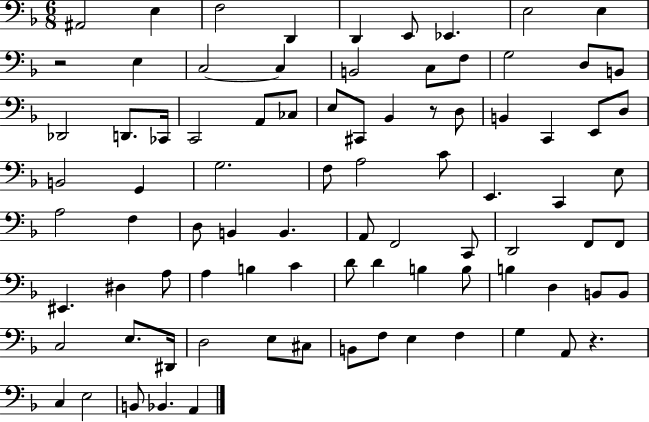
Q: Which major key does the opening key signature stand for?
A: F major